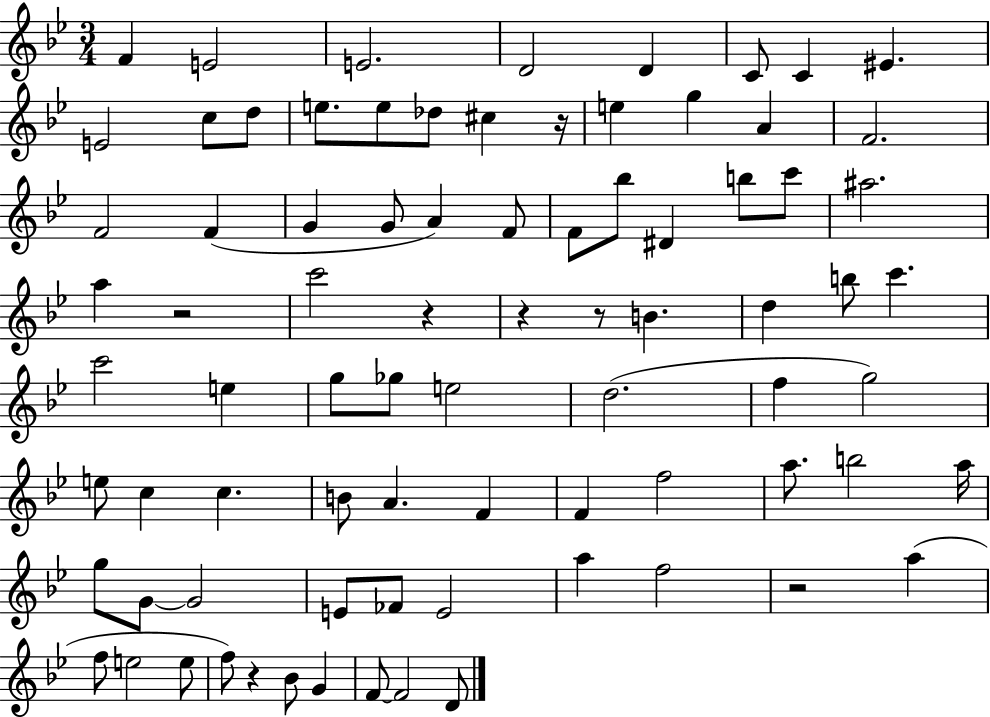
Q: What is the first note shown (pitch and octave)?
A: F4